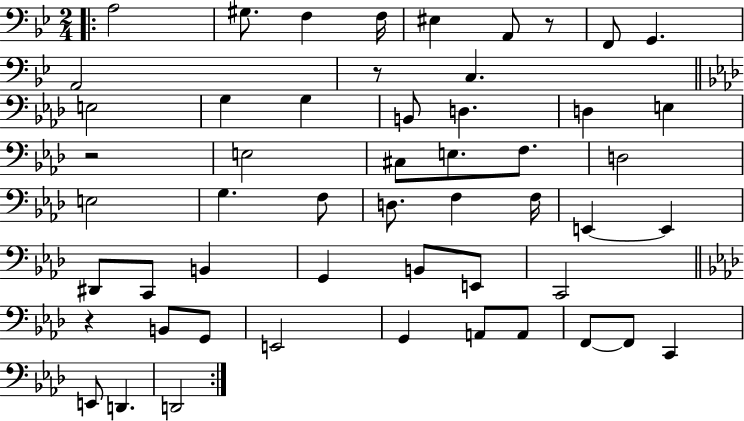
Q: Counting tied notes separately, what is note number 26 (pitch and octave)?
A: D3